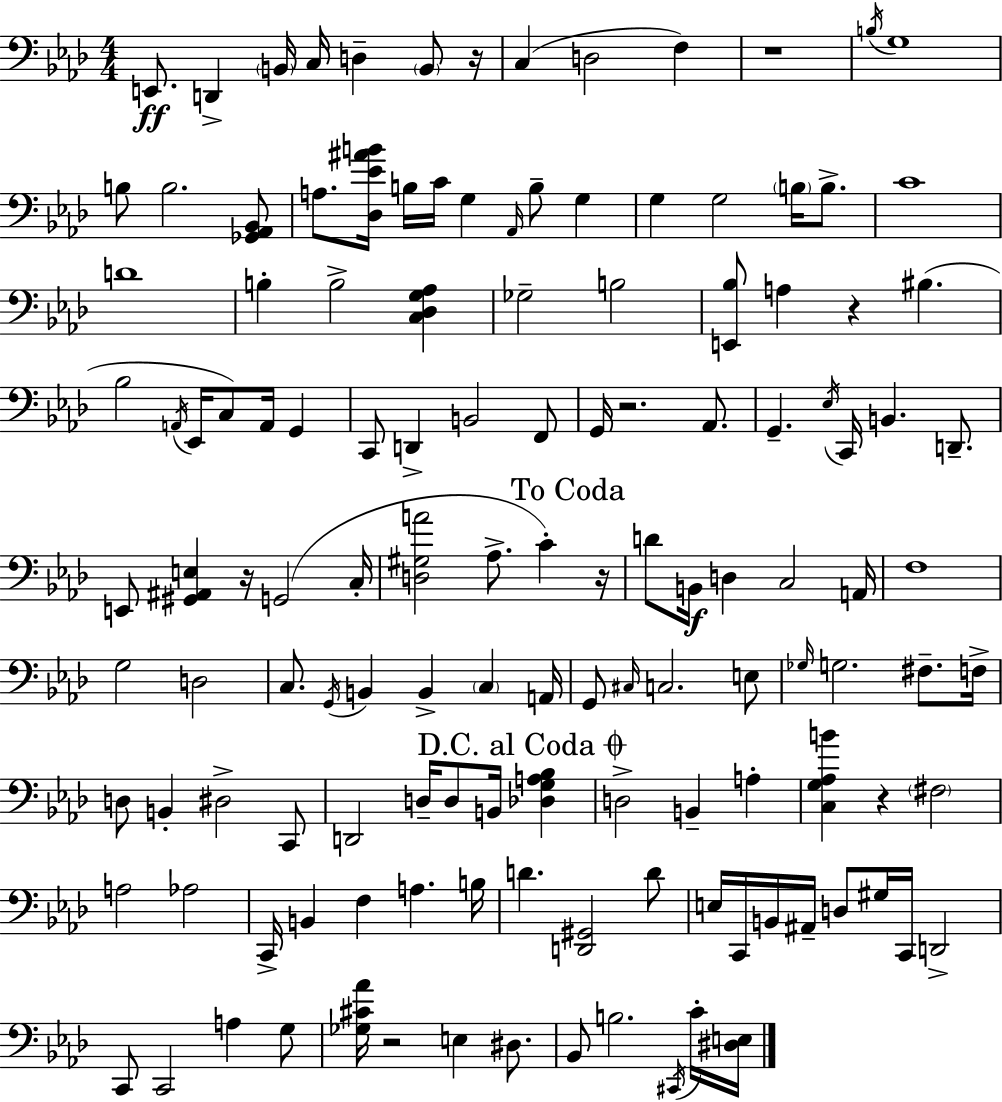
E2/e. D2/q B2/s C3/s D3/q B2/e R/s C3/q D3/h F3/q R/w {B3/s} G3/w B3/e B3/h. [Gb2,Ab2,Bb2]/e A3/e. [Db3,Eb4,A#4,B4]/s B3/s C4/s G3/q {Ab2/s} B3/e G3/q G3/q G3/h B3/s B3/e. C4/w D4/w B3/q B3/h [C3,Db3,G3,Ab3]/q Gb3/h B3/h [E2,Bb3]/e A3/q R/q B#3/q. Bb3/h {A2/s} Eb2/s C3/e A2/s G2/q C2/e D2/q B2/h F2/e G2/s R/h. Ab2/e. G2/q. {Eb3/s} C2/s B2/q. D2/e. E2/e [G#2,A#2,E3]/q R/s G2/h C3/s [D3,G#3,A4]/h Ab3/e. C4/q R/s D4/e B2/s D3/q C3/h A2/s F3/w G3/h D3/h C3/e. {G2/s} B2/q B2/q C3/q A2/s G2/e {C#3/s} C3/h. E3/e {Gb3/s} G3/h. F#3/e. F3/s D3/e B2/q D#3/h C2/e D2/h D3/s D3/e B2/s [Db3,G3,A3,Bb3]/q D3/h B2/q A3/q [C3,G3,Ab3,B4]/q R/q F#3/h A3/h Ab3/h C2/s B2/q F3/q A3/q. B3/s D4/q. [D2,G#2]/h D4/e E3/s C2/s B2/s A#2/s D3/e G#3/s C2/s D2/h C2/e C2/h A3/q G3/e [Gb3,C#4,Ab4]/s R/h E3/q D#3/e. Bb2/e B3/h. {C#2/s} C4/s [D#3,E3]/s